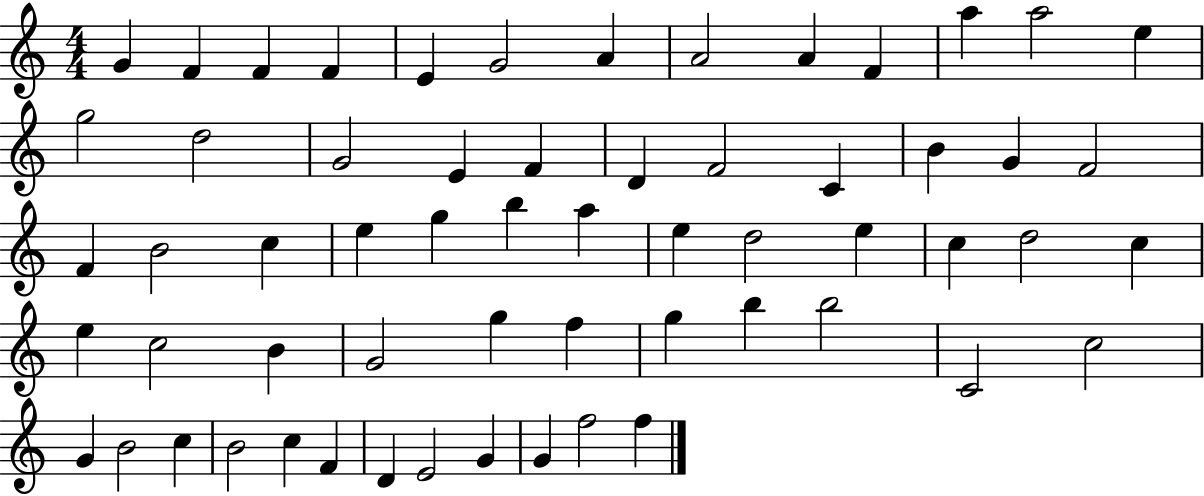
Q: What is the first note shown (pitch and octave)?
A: G4